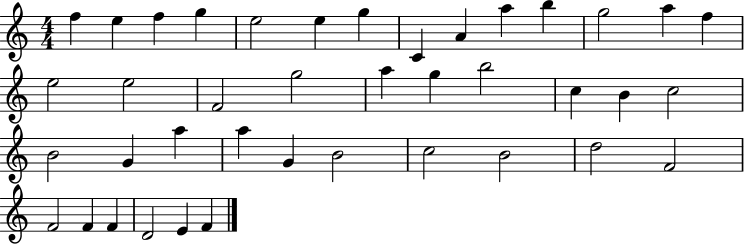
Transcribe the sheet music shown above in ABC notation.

X:1
T:
M:4/4
L:1/8
K:C
f2 e2 f2 g2 | e4 e2 g2 | C2 A2 a2 b2 | g4 a2 f2 |
e4 e4 | F4 g4 | a2 g2 b4 | c2 B2 c4 |
B4 G2 a2 | a2 G2 B4 | c4 B4 | d4 F4 |
F4 F2 F2 | D4 E2 F2 |]